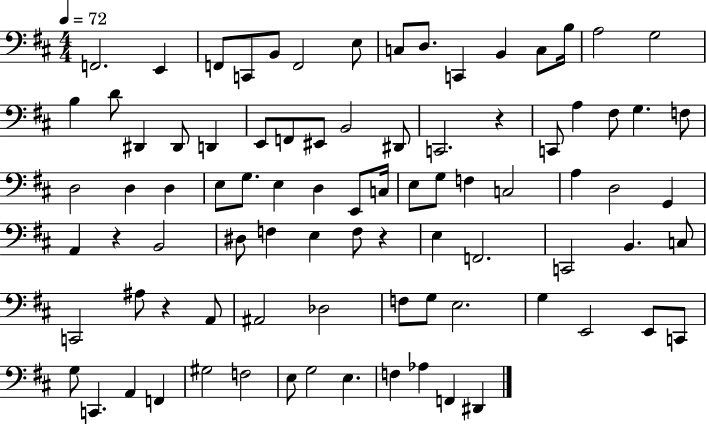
X:1
T:
M:4/4
L:1/8
Q:1/4=72
K:D clef=bass
=F,,6 E,,2 | =F,, =C,, B,, =F,,4 E, | =C, D,3/2 =C,,2 B,,2 =C, B,/2 | A,4 G,4 |
B,2 D ^D,,2 ^D,, =D,,2 | E,, =F,, ^E,, B,,4 ^D,, | =C,,6 z2 | =C,, A,2 F, G,3 =F, |
D,4 D,2 D,2 | E, G,3/2 E,2 D,2 E,, =C,/2 | E, G, =F,2 =C,4 | A,2 D,4 G,,2 |
A,,2 z2 B,,4 | ^D, =F,2 E,2 =F, z2 | E,2 =F,,6 | =C,,4 B,,3 =C, |
=C,,4 ^A, z2 =A,, | ^A,,4 _D,4 | =F, G, E,6 | G,2 E,,4 E,, =C,, |
G, =C,,3 A,,2 =F,,2 | ^G,4 =F,4 | E, G,4 E,3 | =F,2 _A,2 =F,,2 ^D,,2 |]